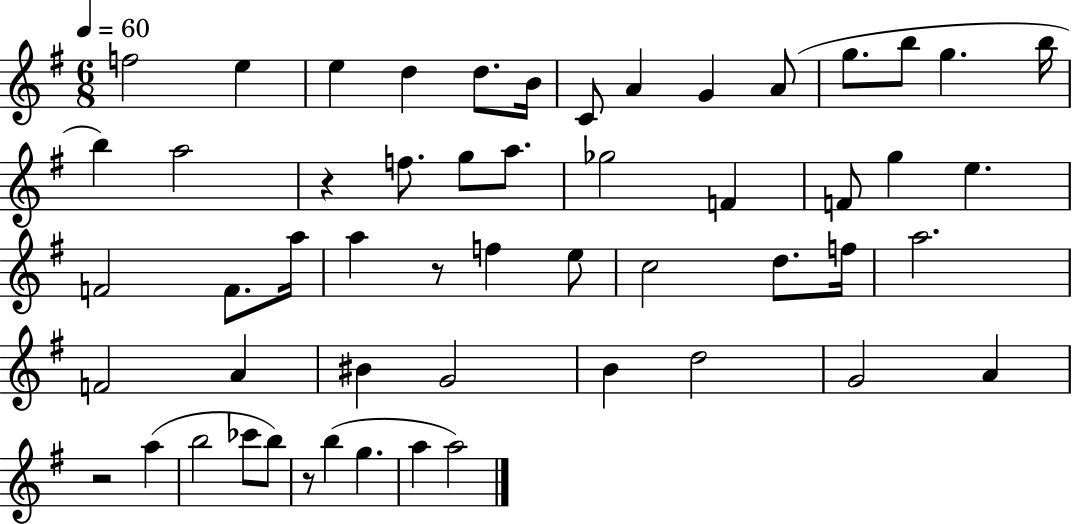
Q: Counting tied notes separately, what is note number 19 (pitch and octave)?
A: A5